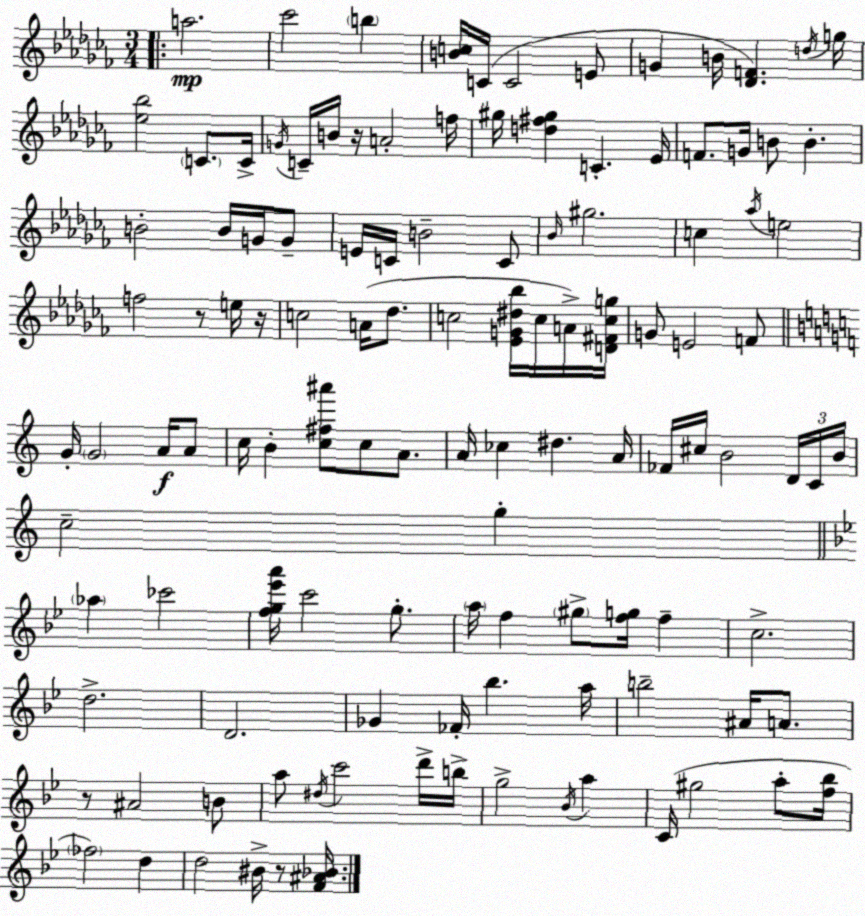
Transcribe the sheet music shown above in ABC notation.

X:1
T:
M:3/4
L:1/8
K:Abm
|: !mp!=a6 | c'4 =b2 | [=B=c]/2 (=C/2 =C4 =E | =G2 =B/2 [D=F]3) {/=d/2} =g/2 |
[eb]4 =C3/2 !accent!=C/2 | {/=G/2} !tenuto!=C/2 =B/2 z/2 .=A4 =f/2 | ^g/2 [=d^f^g]2 .=C3 E/2 | =F3/2 =G/2 =B .=B3 |
.=B4 =B/2 =G/2 !tenuto!=G | =E/2 =C/2 !tenuto!=B4 =C | {B/2} ^g6 | =c2 {/a/2} =e4 |
=f4 z =e/2 z/2 | =c4 (=A/2 d3/2 | =c4 [E=G^db]/2 =c/2 !accent!=A/2) [=D^F=c=g]/2 | =G =E4 =F ||
K:C
.G/2 G4 !f!A/2 A | c/2 .B2 [c^f^a'] c =A3/2 | A/2 _c2 ^d3 A/2 | _F/2 ^c/2 B4 (3D/2 =C/2 B/2 |
!tenuto!c4 .g2 ||
K:Gm
_a2 _c'4 | [fge'a']/2 c'4 .g3/2 | a/2 f2 !accent!^g [f=g]/2 !tenuto!f2 | !accent!c6 |
!accent!d6 | D6 | _G2 ._F/2 b3 a/2 | !tenuto!=b4 ^A/2 =A3/2 |
z ^A4 =B | a {/^d/2} c'4 !accent!=d'/2 !accent!=b/2 | !accent!g4 {/B/2} a2 | (C/2 ^g4 .a [fb]/2 |
_f4) d2 | d4 !accent!^B/2 z [F^A_B]/2 :|